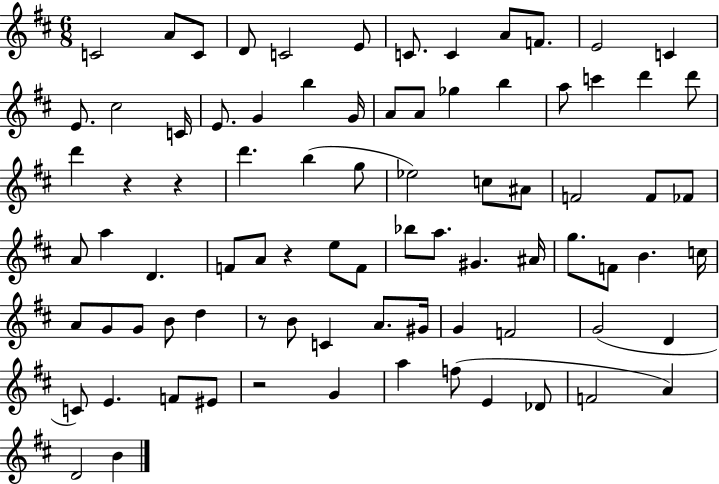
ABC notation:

X:1
T:
M:6/8
L:1/8
K:D
=C4 A =C | D =C4 E | =C3/2 =C2 A =F3/2 | E4 =C2 |
E3/2 c4 =C/2 | E3/2 G2 b2 G/2 | A A _g2 b2 | a =c'2 d'2 d' |
d'2 z2 z2 | d'3 (b2 g | _e4) =c ^A | =F4 =F _F |
A a2 D3 | =F A z2 e =F | _b a3/2 ^G3 ^A/2 | g3/2 =F B3 =c/2 |
A G G B d2 | z B =C2 A3/2 ^G/2 | G2 =F4 | (G4 D2 |
=C) E3 =F ^E | z4 G2 | a2 (=f E2 _D | =F4 A2) |
D4 B2 |]